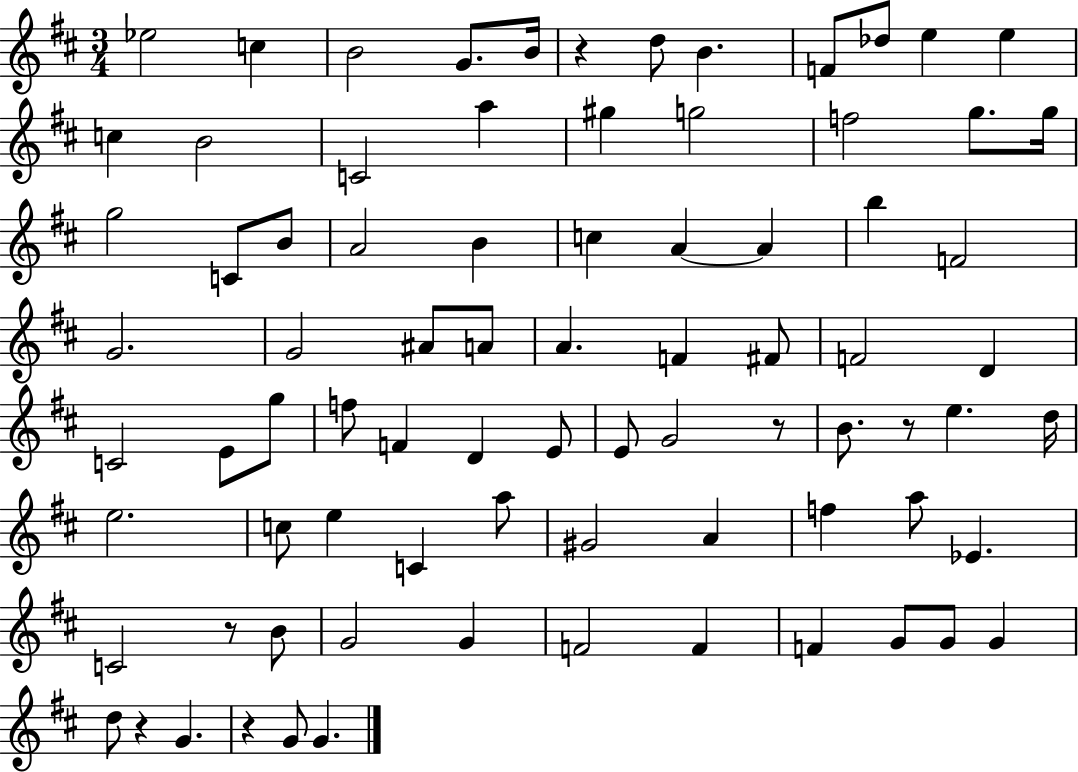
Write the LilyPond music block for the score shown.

{
  \clef treble
  \numericTimeSignature
  \time 3/4
  \key d \major
  ees''2 c''4 | b'2 g'8. b'16 | r4 d''8 b'4. | f'8 des''8 e''4 e''4 | \break c''4 b'2 | c'2 a''4 | gis''4 g''2 | f''2 g''8. g''16 | \break g''2 c'8 b'8 | a'2 b'4 | c''4 a'4~ a'4 | b''4 f'2 | \break g'2. | g'2 ais'8 a'8 | a'4. f'4 fis'8 | f'2 d'4 | \break c'2 e'8 g''8 | f''8 f'4 d'4 e'8 | e'8 g'2 r8 | b'8. r8 e''4. d''16 | \break e''2. | c''8 e''4 c'4 a''8 | gis'2 a'4 | f''4 a''8 ees'4. | \break c'2 r8 b'8 | g'2 g'4 | f'2 f'4 | f'4 g'8 g'8 g'4 | \break d''8 r4 g'4. | r4 g'8 g'4. | \bar "|."
}